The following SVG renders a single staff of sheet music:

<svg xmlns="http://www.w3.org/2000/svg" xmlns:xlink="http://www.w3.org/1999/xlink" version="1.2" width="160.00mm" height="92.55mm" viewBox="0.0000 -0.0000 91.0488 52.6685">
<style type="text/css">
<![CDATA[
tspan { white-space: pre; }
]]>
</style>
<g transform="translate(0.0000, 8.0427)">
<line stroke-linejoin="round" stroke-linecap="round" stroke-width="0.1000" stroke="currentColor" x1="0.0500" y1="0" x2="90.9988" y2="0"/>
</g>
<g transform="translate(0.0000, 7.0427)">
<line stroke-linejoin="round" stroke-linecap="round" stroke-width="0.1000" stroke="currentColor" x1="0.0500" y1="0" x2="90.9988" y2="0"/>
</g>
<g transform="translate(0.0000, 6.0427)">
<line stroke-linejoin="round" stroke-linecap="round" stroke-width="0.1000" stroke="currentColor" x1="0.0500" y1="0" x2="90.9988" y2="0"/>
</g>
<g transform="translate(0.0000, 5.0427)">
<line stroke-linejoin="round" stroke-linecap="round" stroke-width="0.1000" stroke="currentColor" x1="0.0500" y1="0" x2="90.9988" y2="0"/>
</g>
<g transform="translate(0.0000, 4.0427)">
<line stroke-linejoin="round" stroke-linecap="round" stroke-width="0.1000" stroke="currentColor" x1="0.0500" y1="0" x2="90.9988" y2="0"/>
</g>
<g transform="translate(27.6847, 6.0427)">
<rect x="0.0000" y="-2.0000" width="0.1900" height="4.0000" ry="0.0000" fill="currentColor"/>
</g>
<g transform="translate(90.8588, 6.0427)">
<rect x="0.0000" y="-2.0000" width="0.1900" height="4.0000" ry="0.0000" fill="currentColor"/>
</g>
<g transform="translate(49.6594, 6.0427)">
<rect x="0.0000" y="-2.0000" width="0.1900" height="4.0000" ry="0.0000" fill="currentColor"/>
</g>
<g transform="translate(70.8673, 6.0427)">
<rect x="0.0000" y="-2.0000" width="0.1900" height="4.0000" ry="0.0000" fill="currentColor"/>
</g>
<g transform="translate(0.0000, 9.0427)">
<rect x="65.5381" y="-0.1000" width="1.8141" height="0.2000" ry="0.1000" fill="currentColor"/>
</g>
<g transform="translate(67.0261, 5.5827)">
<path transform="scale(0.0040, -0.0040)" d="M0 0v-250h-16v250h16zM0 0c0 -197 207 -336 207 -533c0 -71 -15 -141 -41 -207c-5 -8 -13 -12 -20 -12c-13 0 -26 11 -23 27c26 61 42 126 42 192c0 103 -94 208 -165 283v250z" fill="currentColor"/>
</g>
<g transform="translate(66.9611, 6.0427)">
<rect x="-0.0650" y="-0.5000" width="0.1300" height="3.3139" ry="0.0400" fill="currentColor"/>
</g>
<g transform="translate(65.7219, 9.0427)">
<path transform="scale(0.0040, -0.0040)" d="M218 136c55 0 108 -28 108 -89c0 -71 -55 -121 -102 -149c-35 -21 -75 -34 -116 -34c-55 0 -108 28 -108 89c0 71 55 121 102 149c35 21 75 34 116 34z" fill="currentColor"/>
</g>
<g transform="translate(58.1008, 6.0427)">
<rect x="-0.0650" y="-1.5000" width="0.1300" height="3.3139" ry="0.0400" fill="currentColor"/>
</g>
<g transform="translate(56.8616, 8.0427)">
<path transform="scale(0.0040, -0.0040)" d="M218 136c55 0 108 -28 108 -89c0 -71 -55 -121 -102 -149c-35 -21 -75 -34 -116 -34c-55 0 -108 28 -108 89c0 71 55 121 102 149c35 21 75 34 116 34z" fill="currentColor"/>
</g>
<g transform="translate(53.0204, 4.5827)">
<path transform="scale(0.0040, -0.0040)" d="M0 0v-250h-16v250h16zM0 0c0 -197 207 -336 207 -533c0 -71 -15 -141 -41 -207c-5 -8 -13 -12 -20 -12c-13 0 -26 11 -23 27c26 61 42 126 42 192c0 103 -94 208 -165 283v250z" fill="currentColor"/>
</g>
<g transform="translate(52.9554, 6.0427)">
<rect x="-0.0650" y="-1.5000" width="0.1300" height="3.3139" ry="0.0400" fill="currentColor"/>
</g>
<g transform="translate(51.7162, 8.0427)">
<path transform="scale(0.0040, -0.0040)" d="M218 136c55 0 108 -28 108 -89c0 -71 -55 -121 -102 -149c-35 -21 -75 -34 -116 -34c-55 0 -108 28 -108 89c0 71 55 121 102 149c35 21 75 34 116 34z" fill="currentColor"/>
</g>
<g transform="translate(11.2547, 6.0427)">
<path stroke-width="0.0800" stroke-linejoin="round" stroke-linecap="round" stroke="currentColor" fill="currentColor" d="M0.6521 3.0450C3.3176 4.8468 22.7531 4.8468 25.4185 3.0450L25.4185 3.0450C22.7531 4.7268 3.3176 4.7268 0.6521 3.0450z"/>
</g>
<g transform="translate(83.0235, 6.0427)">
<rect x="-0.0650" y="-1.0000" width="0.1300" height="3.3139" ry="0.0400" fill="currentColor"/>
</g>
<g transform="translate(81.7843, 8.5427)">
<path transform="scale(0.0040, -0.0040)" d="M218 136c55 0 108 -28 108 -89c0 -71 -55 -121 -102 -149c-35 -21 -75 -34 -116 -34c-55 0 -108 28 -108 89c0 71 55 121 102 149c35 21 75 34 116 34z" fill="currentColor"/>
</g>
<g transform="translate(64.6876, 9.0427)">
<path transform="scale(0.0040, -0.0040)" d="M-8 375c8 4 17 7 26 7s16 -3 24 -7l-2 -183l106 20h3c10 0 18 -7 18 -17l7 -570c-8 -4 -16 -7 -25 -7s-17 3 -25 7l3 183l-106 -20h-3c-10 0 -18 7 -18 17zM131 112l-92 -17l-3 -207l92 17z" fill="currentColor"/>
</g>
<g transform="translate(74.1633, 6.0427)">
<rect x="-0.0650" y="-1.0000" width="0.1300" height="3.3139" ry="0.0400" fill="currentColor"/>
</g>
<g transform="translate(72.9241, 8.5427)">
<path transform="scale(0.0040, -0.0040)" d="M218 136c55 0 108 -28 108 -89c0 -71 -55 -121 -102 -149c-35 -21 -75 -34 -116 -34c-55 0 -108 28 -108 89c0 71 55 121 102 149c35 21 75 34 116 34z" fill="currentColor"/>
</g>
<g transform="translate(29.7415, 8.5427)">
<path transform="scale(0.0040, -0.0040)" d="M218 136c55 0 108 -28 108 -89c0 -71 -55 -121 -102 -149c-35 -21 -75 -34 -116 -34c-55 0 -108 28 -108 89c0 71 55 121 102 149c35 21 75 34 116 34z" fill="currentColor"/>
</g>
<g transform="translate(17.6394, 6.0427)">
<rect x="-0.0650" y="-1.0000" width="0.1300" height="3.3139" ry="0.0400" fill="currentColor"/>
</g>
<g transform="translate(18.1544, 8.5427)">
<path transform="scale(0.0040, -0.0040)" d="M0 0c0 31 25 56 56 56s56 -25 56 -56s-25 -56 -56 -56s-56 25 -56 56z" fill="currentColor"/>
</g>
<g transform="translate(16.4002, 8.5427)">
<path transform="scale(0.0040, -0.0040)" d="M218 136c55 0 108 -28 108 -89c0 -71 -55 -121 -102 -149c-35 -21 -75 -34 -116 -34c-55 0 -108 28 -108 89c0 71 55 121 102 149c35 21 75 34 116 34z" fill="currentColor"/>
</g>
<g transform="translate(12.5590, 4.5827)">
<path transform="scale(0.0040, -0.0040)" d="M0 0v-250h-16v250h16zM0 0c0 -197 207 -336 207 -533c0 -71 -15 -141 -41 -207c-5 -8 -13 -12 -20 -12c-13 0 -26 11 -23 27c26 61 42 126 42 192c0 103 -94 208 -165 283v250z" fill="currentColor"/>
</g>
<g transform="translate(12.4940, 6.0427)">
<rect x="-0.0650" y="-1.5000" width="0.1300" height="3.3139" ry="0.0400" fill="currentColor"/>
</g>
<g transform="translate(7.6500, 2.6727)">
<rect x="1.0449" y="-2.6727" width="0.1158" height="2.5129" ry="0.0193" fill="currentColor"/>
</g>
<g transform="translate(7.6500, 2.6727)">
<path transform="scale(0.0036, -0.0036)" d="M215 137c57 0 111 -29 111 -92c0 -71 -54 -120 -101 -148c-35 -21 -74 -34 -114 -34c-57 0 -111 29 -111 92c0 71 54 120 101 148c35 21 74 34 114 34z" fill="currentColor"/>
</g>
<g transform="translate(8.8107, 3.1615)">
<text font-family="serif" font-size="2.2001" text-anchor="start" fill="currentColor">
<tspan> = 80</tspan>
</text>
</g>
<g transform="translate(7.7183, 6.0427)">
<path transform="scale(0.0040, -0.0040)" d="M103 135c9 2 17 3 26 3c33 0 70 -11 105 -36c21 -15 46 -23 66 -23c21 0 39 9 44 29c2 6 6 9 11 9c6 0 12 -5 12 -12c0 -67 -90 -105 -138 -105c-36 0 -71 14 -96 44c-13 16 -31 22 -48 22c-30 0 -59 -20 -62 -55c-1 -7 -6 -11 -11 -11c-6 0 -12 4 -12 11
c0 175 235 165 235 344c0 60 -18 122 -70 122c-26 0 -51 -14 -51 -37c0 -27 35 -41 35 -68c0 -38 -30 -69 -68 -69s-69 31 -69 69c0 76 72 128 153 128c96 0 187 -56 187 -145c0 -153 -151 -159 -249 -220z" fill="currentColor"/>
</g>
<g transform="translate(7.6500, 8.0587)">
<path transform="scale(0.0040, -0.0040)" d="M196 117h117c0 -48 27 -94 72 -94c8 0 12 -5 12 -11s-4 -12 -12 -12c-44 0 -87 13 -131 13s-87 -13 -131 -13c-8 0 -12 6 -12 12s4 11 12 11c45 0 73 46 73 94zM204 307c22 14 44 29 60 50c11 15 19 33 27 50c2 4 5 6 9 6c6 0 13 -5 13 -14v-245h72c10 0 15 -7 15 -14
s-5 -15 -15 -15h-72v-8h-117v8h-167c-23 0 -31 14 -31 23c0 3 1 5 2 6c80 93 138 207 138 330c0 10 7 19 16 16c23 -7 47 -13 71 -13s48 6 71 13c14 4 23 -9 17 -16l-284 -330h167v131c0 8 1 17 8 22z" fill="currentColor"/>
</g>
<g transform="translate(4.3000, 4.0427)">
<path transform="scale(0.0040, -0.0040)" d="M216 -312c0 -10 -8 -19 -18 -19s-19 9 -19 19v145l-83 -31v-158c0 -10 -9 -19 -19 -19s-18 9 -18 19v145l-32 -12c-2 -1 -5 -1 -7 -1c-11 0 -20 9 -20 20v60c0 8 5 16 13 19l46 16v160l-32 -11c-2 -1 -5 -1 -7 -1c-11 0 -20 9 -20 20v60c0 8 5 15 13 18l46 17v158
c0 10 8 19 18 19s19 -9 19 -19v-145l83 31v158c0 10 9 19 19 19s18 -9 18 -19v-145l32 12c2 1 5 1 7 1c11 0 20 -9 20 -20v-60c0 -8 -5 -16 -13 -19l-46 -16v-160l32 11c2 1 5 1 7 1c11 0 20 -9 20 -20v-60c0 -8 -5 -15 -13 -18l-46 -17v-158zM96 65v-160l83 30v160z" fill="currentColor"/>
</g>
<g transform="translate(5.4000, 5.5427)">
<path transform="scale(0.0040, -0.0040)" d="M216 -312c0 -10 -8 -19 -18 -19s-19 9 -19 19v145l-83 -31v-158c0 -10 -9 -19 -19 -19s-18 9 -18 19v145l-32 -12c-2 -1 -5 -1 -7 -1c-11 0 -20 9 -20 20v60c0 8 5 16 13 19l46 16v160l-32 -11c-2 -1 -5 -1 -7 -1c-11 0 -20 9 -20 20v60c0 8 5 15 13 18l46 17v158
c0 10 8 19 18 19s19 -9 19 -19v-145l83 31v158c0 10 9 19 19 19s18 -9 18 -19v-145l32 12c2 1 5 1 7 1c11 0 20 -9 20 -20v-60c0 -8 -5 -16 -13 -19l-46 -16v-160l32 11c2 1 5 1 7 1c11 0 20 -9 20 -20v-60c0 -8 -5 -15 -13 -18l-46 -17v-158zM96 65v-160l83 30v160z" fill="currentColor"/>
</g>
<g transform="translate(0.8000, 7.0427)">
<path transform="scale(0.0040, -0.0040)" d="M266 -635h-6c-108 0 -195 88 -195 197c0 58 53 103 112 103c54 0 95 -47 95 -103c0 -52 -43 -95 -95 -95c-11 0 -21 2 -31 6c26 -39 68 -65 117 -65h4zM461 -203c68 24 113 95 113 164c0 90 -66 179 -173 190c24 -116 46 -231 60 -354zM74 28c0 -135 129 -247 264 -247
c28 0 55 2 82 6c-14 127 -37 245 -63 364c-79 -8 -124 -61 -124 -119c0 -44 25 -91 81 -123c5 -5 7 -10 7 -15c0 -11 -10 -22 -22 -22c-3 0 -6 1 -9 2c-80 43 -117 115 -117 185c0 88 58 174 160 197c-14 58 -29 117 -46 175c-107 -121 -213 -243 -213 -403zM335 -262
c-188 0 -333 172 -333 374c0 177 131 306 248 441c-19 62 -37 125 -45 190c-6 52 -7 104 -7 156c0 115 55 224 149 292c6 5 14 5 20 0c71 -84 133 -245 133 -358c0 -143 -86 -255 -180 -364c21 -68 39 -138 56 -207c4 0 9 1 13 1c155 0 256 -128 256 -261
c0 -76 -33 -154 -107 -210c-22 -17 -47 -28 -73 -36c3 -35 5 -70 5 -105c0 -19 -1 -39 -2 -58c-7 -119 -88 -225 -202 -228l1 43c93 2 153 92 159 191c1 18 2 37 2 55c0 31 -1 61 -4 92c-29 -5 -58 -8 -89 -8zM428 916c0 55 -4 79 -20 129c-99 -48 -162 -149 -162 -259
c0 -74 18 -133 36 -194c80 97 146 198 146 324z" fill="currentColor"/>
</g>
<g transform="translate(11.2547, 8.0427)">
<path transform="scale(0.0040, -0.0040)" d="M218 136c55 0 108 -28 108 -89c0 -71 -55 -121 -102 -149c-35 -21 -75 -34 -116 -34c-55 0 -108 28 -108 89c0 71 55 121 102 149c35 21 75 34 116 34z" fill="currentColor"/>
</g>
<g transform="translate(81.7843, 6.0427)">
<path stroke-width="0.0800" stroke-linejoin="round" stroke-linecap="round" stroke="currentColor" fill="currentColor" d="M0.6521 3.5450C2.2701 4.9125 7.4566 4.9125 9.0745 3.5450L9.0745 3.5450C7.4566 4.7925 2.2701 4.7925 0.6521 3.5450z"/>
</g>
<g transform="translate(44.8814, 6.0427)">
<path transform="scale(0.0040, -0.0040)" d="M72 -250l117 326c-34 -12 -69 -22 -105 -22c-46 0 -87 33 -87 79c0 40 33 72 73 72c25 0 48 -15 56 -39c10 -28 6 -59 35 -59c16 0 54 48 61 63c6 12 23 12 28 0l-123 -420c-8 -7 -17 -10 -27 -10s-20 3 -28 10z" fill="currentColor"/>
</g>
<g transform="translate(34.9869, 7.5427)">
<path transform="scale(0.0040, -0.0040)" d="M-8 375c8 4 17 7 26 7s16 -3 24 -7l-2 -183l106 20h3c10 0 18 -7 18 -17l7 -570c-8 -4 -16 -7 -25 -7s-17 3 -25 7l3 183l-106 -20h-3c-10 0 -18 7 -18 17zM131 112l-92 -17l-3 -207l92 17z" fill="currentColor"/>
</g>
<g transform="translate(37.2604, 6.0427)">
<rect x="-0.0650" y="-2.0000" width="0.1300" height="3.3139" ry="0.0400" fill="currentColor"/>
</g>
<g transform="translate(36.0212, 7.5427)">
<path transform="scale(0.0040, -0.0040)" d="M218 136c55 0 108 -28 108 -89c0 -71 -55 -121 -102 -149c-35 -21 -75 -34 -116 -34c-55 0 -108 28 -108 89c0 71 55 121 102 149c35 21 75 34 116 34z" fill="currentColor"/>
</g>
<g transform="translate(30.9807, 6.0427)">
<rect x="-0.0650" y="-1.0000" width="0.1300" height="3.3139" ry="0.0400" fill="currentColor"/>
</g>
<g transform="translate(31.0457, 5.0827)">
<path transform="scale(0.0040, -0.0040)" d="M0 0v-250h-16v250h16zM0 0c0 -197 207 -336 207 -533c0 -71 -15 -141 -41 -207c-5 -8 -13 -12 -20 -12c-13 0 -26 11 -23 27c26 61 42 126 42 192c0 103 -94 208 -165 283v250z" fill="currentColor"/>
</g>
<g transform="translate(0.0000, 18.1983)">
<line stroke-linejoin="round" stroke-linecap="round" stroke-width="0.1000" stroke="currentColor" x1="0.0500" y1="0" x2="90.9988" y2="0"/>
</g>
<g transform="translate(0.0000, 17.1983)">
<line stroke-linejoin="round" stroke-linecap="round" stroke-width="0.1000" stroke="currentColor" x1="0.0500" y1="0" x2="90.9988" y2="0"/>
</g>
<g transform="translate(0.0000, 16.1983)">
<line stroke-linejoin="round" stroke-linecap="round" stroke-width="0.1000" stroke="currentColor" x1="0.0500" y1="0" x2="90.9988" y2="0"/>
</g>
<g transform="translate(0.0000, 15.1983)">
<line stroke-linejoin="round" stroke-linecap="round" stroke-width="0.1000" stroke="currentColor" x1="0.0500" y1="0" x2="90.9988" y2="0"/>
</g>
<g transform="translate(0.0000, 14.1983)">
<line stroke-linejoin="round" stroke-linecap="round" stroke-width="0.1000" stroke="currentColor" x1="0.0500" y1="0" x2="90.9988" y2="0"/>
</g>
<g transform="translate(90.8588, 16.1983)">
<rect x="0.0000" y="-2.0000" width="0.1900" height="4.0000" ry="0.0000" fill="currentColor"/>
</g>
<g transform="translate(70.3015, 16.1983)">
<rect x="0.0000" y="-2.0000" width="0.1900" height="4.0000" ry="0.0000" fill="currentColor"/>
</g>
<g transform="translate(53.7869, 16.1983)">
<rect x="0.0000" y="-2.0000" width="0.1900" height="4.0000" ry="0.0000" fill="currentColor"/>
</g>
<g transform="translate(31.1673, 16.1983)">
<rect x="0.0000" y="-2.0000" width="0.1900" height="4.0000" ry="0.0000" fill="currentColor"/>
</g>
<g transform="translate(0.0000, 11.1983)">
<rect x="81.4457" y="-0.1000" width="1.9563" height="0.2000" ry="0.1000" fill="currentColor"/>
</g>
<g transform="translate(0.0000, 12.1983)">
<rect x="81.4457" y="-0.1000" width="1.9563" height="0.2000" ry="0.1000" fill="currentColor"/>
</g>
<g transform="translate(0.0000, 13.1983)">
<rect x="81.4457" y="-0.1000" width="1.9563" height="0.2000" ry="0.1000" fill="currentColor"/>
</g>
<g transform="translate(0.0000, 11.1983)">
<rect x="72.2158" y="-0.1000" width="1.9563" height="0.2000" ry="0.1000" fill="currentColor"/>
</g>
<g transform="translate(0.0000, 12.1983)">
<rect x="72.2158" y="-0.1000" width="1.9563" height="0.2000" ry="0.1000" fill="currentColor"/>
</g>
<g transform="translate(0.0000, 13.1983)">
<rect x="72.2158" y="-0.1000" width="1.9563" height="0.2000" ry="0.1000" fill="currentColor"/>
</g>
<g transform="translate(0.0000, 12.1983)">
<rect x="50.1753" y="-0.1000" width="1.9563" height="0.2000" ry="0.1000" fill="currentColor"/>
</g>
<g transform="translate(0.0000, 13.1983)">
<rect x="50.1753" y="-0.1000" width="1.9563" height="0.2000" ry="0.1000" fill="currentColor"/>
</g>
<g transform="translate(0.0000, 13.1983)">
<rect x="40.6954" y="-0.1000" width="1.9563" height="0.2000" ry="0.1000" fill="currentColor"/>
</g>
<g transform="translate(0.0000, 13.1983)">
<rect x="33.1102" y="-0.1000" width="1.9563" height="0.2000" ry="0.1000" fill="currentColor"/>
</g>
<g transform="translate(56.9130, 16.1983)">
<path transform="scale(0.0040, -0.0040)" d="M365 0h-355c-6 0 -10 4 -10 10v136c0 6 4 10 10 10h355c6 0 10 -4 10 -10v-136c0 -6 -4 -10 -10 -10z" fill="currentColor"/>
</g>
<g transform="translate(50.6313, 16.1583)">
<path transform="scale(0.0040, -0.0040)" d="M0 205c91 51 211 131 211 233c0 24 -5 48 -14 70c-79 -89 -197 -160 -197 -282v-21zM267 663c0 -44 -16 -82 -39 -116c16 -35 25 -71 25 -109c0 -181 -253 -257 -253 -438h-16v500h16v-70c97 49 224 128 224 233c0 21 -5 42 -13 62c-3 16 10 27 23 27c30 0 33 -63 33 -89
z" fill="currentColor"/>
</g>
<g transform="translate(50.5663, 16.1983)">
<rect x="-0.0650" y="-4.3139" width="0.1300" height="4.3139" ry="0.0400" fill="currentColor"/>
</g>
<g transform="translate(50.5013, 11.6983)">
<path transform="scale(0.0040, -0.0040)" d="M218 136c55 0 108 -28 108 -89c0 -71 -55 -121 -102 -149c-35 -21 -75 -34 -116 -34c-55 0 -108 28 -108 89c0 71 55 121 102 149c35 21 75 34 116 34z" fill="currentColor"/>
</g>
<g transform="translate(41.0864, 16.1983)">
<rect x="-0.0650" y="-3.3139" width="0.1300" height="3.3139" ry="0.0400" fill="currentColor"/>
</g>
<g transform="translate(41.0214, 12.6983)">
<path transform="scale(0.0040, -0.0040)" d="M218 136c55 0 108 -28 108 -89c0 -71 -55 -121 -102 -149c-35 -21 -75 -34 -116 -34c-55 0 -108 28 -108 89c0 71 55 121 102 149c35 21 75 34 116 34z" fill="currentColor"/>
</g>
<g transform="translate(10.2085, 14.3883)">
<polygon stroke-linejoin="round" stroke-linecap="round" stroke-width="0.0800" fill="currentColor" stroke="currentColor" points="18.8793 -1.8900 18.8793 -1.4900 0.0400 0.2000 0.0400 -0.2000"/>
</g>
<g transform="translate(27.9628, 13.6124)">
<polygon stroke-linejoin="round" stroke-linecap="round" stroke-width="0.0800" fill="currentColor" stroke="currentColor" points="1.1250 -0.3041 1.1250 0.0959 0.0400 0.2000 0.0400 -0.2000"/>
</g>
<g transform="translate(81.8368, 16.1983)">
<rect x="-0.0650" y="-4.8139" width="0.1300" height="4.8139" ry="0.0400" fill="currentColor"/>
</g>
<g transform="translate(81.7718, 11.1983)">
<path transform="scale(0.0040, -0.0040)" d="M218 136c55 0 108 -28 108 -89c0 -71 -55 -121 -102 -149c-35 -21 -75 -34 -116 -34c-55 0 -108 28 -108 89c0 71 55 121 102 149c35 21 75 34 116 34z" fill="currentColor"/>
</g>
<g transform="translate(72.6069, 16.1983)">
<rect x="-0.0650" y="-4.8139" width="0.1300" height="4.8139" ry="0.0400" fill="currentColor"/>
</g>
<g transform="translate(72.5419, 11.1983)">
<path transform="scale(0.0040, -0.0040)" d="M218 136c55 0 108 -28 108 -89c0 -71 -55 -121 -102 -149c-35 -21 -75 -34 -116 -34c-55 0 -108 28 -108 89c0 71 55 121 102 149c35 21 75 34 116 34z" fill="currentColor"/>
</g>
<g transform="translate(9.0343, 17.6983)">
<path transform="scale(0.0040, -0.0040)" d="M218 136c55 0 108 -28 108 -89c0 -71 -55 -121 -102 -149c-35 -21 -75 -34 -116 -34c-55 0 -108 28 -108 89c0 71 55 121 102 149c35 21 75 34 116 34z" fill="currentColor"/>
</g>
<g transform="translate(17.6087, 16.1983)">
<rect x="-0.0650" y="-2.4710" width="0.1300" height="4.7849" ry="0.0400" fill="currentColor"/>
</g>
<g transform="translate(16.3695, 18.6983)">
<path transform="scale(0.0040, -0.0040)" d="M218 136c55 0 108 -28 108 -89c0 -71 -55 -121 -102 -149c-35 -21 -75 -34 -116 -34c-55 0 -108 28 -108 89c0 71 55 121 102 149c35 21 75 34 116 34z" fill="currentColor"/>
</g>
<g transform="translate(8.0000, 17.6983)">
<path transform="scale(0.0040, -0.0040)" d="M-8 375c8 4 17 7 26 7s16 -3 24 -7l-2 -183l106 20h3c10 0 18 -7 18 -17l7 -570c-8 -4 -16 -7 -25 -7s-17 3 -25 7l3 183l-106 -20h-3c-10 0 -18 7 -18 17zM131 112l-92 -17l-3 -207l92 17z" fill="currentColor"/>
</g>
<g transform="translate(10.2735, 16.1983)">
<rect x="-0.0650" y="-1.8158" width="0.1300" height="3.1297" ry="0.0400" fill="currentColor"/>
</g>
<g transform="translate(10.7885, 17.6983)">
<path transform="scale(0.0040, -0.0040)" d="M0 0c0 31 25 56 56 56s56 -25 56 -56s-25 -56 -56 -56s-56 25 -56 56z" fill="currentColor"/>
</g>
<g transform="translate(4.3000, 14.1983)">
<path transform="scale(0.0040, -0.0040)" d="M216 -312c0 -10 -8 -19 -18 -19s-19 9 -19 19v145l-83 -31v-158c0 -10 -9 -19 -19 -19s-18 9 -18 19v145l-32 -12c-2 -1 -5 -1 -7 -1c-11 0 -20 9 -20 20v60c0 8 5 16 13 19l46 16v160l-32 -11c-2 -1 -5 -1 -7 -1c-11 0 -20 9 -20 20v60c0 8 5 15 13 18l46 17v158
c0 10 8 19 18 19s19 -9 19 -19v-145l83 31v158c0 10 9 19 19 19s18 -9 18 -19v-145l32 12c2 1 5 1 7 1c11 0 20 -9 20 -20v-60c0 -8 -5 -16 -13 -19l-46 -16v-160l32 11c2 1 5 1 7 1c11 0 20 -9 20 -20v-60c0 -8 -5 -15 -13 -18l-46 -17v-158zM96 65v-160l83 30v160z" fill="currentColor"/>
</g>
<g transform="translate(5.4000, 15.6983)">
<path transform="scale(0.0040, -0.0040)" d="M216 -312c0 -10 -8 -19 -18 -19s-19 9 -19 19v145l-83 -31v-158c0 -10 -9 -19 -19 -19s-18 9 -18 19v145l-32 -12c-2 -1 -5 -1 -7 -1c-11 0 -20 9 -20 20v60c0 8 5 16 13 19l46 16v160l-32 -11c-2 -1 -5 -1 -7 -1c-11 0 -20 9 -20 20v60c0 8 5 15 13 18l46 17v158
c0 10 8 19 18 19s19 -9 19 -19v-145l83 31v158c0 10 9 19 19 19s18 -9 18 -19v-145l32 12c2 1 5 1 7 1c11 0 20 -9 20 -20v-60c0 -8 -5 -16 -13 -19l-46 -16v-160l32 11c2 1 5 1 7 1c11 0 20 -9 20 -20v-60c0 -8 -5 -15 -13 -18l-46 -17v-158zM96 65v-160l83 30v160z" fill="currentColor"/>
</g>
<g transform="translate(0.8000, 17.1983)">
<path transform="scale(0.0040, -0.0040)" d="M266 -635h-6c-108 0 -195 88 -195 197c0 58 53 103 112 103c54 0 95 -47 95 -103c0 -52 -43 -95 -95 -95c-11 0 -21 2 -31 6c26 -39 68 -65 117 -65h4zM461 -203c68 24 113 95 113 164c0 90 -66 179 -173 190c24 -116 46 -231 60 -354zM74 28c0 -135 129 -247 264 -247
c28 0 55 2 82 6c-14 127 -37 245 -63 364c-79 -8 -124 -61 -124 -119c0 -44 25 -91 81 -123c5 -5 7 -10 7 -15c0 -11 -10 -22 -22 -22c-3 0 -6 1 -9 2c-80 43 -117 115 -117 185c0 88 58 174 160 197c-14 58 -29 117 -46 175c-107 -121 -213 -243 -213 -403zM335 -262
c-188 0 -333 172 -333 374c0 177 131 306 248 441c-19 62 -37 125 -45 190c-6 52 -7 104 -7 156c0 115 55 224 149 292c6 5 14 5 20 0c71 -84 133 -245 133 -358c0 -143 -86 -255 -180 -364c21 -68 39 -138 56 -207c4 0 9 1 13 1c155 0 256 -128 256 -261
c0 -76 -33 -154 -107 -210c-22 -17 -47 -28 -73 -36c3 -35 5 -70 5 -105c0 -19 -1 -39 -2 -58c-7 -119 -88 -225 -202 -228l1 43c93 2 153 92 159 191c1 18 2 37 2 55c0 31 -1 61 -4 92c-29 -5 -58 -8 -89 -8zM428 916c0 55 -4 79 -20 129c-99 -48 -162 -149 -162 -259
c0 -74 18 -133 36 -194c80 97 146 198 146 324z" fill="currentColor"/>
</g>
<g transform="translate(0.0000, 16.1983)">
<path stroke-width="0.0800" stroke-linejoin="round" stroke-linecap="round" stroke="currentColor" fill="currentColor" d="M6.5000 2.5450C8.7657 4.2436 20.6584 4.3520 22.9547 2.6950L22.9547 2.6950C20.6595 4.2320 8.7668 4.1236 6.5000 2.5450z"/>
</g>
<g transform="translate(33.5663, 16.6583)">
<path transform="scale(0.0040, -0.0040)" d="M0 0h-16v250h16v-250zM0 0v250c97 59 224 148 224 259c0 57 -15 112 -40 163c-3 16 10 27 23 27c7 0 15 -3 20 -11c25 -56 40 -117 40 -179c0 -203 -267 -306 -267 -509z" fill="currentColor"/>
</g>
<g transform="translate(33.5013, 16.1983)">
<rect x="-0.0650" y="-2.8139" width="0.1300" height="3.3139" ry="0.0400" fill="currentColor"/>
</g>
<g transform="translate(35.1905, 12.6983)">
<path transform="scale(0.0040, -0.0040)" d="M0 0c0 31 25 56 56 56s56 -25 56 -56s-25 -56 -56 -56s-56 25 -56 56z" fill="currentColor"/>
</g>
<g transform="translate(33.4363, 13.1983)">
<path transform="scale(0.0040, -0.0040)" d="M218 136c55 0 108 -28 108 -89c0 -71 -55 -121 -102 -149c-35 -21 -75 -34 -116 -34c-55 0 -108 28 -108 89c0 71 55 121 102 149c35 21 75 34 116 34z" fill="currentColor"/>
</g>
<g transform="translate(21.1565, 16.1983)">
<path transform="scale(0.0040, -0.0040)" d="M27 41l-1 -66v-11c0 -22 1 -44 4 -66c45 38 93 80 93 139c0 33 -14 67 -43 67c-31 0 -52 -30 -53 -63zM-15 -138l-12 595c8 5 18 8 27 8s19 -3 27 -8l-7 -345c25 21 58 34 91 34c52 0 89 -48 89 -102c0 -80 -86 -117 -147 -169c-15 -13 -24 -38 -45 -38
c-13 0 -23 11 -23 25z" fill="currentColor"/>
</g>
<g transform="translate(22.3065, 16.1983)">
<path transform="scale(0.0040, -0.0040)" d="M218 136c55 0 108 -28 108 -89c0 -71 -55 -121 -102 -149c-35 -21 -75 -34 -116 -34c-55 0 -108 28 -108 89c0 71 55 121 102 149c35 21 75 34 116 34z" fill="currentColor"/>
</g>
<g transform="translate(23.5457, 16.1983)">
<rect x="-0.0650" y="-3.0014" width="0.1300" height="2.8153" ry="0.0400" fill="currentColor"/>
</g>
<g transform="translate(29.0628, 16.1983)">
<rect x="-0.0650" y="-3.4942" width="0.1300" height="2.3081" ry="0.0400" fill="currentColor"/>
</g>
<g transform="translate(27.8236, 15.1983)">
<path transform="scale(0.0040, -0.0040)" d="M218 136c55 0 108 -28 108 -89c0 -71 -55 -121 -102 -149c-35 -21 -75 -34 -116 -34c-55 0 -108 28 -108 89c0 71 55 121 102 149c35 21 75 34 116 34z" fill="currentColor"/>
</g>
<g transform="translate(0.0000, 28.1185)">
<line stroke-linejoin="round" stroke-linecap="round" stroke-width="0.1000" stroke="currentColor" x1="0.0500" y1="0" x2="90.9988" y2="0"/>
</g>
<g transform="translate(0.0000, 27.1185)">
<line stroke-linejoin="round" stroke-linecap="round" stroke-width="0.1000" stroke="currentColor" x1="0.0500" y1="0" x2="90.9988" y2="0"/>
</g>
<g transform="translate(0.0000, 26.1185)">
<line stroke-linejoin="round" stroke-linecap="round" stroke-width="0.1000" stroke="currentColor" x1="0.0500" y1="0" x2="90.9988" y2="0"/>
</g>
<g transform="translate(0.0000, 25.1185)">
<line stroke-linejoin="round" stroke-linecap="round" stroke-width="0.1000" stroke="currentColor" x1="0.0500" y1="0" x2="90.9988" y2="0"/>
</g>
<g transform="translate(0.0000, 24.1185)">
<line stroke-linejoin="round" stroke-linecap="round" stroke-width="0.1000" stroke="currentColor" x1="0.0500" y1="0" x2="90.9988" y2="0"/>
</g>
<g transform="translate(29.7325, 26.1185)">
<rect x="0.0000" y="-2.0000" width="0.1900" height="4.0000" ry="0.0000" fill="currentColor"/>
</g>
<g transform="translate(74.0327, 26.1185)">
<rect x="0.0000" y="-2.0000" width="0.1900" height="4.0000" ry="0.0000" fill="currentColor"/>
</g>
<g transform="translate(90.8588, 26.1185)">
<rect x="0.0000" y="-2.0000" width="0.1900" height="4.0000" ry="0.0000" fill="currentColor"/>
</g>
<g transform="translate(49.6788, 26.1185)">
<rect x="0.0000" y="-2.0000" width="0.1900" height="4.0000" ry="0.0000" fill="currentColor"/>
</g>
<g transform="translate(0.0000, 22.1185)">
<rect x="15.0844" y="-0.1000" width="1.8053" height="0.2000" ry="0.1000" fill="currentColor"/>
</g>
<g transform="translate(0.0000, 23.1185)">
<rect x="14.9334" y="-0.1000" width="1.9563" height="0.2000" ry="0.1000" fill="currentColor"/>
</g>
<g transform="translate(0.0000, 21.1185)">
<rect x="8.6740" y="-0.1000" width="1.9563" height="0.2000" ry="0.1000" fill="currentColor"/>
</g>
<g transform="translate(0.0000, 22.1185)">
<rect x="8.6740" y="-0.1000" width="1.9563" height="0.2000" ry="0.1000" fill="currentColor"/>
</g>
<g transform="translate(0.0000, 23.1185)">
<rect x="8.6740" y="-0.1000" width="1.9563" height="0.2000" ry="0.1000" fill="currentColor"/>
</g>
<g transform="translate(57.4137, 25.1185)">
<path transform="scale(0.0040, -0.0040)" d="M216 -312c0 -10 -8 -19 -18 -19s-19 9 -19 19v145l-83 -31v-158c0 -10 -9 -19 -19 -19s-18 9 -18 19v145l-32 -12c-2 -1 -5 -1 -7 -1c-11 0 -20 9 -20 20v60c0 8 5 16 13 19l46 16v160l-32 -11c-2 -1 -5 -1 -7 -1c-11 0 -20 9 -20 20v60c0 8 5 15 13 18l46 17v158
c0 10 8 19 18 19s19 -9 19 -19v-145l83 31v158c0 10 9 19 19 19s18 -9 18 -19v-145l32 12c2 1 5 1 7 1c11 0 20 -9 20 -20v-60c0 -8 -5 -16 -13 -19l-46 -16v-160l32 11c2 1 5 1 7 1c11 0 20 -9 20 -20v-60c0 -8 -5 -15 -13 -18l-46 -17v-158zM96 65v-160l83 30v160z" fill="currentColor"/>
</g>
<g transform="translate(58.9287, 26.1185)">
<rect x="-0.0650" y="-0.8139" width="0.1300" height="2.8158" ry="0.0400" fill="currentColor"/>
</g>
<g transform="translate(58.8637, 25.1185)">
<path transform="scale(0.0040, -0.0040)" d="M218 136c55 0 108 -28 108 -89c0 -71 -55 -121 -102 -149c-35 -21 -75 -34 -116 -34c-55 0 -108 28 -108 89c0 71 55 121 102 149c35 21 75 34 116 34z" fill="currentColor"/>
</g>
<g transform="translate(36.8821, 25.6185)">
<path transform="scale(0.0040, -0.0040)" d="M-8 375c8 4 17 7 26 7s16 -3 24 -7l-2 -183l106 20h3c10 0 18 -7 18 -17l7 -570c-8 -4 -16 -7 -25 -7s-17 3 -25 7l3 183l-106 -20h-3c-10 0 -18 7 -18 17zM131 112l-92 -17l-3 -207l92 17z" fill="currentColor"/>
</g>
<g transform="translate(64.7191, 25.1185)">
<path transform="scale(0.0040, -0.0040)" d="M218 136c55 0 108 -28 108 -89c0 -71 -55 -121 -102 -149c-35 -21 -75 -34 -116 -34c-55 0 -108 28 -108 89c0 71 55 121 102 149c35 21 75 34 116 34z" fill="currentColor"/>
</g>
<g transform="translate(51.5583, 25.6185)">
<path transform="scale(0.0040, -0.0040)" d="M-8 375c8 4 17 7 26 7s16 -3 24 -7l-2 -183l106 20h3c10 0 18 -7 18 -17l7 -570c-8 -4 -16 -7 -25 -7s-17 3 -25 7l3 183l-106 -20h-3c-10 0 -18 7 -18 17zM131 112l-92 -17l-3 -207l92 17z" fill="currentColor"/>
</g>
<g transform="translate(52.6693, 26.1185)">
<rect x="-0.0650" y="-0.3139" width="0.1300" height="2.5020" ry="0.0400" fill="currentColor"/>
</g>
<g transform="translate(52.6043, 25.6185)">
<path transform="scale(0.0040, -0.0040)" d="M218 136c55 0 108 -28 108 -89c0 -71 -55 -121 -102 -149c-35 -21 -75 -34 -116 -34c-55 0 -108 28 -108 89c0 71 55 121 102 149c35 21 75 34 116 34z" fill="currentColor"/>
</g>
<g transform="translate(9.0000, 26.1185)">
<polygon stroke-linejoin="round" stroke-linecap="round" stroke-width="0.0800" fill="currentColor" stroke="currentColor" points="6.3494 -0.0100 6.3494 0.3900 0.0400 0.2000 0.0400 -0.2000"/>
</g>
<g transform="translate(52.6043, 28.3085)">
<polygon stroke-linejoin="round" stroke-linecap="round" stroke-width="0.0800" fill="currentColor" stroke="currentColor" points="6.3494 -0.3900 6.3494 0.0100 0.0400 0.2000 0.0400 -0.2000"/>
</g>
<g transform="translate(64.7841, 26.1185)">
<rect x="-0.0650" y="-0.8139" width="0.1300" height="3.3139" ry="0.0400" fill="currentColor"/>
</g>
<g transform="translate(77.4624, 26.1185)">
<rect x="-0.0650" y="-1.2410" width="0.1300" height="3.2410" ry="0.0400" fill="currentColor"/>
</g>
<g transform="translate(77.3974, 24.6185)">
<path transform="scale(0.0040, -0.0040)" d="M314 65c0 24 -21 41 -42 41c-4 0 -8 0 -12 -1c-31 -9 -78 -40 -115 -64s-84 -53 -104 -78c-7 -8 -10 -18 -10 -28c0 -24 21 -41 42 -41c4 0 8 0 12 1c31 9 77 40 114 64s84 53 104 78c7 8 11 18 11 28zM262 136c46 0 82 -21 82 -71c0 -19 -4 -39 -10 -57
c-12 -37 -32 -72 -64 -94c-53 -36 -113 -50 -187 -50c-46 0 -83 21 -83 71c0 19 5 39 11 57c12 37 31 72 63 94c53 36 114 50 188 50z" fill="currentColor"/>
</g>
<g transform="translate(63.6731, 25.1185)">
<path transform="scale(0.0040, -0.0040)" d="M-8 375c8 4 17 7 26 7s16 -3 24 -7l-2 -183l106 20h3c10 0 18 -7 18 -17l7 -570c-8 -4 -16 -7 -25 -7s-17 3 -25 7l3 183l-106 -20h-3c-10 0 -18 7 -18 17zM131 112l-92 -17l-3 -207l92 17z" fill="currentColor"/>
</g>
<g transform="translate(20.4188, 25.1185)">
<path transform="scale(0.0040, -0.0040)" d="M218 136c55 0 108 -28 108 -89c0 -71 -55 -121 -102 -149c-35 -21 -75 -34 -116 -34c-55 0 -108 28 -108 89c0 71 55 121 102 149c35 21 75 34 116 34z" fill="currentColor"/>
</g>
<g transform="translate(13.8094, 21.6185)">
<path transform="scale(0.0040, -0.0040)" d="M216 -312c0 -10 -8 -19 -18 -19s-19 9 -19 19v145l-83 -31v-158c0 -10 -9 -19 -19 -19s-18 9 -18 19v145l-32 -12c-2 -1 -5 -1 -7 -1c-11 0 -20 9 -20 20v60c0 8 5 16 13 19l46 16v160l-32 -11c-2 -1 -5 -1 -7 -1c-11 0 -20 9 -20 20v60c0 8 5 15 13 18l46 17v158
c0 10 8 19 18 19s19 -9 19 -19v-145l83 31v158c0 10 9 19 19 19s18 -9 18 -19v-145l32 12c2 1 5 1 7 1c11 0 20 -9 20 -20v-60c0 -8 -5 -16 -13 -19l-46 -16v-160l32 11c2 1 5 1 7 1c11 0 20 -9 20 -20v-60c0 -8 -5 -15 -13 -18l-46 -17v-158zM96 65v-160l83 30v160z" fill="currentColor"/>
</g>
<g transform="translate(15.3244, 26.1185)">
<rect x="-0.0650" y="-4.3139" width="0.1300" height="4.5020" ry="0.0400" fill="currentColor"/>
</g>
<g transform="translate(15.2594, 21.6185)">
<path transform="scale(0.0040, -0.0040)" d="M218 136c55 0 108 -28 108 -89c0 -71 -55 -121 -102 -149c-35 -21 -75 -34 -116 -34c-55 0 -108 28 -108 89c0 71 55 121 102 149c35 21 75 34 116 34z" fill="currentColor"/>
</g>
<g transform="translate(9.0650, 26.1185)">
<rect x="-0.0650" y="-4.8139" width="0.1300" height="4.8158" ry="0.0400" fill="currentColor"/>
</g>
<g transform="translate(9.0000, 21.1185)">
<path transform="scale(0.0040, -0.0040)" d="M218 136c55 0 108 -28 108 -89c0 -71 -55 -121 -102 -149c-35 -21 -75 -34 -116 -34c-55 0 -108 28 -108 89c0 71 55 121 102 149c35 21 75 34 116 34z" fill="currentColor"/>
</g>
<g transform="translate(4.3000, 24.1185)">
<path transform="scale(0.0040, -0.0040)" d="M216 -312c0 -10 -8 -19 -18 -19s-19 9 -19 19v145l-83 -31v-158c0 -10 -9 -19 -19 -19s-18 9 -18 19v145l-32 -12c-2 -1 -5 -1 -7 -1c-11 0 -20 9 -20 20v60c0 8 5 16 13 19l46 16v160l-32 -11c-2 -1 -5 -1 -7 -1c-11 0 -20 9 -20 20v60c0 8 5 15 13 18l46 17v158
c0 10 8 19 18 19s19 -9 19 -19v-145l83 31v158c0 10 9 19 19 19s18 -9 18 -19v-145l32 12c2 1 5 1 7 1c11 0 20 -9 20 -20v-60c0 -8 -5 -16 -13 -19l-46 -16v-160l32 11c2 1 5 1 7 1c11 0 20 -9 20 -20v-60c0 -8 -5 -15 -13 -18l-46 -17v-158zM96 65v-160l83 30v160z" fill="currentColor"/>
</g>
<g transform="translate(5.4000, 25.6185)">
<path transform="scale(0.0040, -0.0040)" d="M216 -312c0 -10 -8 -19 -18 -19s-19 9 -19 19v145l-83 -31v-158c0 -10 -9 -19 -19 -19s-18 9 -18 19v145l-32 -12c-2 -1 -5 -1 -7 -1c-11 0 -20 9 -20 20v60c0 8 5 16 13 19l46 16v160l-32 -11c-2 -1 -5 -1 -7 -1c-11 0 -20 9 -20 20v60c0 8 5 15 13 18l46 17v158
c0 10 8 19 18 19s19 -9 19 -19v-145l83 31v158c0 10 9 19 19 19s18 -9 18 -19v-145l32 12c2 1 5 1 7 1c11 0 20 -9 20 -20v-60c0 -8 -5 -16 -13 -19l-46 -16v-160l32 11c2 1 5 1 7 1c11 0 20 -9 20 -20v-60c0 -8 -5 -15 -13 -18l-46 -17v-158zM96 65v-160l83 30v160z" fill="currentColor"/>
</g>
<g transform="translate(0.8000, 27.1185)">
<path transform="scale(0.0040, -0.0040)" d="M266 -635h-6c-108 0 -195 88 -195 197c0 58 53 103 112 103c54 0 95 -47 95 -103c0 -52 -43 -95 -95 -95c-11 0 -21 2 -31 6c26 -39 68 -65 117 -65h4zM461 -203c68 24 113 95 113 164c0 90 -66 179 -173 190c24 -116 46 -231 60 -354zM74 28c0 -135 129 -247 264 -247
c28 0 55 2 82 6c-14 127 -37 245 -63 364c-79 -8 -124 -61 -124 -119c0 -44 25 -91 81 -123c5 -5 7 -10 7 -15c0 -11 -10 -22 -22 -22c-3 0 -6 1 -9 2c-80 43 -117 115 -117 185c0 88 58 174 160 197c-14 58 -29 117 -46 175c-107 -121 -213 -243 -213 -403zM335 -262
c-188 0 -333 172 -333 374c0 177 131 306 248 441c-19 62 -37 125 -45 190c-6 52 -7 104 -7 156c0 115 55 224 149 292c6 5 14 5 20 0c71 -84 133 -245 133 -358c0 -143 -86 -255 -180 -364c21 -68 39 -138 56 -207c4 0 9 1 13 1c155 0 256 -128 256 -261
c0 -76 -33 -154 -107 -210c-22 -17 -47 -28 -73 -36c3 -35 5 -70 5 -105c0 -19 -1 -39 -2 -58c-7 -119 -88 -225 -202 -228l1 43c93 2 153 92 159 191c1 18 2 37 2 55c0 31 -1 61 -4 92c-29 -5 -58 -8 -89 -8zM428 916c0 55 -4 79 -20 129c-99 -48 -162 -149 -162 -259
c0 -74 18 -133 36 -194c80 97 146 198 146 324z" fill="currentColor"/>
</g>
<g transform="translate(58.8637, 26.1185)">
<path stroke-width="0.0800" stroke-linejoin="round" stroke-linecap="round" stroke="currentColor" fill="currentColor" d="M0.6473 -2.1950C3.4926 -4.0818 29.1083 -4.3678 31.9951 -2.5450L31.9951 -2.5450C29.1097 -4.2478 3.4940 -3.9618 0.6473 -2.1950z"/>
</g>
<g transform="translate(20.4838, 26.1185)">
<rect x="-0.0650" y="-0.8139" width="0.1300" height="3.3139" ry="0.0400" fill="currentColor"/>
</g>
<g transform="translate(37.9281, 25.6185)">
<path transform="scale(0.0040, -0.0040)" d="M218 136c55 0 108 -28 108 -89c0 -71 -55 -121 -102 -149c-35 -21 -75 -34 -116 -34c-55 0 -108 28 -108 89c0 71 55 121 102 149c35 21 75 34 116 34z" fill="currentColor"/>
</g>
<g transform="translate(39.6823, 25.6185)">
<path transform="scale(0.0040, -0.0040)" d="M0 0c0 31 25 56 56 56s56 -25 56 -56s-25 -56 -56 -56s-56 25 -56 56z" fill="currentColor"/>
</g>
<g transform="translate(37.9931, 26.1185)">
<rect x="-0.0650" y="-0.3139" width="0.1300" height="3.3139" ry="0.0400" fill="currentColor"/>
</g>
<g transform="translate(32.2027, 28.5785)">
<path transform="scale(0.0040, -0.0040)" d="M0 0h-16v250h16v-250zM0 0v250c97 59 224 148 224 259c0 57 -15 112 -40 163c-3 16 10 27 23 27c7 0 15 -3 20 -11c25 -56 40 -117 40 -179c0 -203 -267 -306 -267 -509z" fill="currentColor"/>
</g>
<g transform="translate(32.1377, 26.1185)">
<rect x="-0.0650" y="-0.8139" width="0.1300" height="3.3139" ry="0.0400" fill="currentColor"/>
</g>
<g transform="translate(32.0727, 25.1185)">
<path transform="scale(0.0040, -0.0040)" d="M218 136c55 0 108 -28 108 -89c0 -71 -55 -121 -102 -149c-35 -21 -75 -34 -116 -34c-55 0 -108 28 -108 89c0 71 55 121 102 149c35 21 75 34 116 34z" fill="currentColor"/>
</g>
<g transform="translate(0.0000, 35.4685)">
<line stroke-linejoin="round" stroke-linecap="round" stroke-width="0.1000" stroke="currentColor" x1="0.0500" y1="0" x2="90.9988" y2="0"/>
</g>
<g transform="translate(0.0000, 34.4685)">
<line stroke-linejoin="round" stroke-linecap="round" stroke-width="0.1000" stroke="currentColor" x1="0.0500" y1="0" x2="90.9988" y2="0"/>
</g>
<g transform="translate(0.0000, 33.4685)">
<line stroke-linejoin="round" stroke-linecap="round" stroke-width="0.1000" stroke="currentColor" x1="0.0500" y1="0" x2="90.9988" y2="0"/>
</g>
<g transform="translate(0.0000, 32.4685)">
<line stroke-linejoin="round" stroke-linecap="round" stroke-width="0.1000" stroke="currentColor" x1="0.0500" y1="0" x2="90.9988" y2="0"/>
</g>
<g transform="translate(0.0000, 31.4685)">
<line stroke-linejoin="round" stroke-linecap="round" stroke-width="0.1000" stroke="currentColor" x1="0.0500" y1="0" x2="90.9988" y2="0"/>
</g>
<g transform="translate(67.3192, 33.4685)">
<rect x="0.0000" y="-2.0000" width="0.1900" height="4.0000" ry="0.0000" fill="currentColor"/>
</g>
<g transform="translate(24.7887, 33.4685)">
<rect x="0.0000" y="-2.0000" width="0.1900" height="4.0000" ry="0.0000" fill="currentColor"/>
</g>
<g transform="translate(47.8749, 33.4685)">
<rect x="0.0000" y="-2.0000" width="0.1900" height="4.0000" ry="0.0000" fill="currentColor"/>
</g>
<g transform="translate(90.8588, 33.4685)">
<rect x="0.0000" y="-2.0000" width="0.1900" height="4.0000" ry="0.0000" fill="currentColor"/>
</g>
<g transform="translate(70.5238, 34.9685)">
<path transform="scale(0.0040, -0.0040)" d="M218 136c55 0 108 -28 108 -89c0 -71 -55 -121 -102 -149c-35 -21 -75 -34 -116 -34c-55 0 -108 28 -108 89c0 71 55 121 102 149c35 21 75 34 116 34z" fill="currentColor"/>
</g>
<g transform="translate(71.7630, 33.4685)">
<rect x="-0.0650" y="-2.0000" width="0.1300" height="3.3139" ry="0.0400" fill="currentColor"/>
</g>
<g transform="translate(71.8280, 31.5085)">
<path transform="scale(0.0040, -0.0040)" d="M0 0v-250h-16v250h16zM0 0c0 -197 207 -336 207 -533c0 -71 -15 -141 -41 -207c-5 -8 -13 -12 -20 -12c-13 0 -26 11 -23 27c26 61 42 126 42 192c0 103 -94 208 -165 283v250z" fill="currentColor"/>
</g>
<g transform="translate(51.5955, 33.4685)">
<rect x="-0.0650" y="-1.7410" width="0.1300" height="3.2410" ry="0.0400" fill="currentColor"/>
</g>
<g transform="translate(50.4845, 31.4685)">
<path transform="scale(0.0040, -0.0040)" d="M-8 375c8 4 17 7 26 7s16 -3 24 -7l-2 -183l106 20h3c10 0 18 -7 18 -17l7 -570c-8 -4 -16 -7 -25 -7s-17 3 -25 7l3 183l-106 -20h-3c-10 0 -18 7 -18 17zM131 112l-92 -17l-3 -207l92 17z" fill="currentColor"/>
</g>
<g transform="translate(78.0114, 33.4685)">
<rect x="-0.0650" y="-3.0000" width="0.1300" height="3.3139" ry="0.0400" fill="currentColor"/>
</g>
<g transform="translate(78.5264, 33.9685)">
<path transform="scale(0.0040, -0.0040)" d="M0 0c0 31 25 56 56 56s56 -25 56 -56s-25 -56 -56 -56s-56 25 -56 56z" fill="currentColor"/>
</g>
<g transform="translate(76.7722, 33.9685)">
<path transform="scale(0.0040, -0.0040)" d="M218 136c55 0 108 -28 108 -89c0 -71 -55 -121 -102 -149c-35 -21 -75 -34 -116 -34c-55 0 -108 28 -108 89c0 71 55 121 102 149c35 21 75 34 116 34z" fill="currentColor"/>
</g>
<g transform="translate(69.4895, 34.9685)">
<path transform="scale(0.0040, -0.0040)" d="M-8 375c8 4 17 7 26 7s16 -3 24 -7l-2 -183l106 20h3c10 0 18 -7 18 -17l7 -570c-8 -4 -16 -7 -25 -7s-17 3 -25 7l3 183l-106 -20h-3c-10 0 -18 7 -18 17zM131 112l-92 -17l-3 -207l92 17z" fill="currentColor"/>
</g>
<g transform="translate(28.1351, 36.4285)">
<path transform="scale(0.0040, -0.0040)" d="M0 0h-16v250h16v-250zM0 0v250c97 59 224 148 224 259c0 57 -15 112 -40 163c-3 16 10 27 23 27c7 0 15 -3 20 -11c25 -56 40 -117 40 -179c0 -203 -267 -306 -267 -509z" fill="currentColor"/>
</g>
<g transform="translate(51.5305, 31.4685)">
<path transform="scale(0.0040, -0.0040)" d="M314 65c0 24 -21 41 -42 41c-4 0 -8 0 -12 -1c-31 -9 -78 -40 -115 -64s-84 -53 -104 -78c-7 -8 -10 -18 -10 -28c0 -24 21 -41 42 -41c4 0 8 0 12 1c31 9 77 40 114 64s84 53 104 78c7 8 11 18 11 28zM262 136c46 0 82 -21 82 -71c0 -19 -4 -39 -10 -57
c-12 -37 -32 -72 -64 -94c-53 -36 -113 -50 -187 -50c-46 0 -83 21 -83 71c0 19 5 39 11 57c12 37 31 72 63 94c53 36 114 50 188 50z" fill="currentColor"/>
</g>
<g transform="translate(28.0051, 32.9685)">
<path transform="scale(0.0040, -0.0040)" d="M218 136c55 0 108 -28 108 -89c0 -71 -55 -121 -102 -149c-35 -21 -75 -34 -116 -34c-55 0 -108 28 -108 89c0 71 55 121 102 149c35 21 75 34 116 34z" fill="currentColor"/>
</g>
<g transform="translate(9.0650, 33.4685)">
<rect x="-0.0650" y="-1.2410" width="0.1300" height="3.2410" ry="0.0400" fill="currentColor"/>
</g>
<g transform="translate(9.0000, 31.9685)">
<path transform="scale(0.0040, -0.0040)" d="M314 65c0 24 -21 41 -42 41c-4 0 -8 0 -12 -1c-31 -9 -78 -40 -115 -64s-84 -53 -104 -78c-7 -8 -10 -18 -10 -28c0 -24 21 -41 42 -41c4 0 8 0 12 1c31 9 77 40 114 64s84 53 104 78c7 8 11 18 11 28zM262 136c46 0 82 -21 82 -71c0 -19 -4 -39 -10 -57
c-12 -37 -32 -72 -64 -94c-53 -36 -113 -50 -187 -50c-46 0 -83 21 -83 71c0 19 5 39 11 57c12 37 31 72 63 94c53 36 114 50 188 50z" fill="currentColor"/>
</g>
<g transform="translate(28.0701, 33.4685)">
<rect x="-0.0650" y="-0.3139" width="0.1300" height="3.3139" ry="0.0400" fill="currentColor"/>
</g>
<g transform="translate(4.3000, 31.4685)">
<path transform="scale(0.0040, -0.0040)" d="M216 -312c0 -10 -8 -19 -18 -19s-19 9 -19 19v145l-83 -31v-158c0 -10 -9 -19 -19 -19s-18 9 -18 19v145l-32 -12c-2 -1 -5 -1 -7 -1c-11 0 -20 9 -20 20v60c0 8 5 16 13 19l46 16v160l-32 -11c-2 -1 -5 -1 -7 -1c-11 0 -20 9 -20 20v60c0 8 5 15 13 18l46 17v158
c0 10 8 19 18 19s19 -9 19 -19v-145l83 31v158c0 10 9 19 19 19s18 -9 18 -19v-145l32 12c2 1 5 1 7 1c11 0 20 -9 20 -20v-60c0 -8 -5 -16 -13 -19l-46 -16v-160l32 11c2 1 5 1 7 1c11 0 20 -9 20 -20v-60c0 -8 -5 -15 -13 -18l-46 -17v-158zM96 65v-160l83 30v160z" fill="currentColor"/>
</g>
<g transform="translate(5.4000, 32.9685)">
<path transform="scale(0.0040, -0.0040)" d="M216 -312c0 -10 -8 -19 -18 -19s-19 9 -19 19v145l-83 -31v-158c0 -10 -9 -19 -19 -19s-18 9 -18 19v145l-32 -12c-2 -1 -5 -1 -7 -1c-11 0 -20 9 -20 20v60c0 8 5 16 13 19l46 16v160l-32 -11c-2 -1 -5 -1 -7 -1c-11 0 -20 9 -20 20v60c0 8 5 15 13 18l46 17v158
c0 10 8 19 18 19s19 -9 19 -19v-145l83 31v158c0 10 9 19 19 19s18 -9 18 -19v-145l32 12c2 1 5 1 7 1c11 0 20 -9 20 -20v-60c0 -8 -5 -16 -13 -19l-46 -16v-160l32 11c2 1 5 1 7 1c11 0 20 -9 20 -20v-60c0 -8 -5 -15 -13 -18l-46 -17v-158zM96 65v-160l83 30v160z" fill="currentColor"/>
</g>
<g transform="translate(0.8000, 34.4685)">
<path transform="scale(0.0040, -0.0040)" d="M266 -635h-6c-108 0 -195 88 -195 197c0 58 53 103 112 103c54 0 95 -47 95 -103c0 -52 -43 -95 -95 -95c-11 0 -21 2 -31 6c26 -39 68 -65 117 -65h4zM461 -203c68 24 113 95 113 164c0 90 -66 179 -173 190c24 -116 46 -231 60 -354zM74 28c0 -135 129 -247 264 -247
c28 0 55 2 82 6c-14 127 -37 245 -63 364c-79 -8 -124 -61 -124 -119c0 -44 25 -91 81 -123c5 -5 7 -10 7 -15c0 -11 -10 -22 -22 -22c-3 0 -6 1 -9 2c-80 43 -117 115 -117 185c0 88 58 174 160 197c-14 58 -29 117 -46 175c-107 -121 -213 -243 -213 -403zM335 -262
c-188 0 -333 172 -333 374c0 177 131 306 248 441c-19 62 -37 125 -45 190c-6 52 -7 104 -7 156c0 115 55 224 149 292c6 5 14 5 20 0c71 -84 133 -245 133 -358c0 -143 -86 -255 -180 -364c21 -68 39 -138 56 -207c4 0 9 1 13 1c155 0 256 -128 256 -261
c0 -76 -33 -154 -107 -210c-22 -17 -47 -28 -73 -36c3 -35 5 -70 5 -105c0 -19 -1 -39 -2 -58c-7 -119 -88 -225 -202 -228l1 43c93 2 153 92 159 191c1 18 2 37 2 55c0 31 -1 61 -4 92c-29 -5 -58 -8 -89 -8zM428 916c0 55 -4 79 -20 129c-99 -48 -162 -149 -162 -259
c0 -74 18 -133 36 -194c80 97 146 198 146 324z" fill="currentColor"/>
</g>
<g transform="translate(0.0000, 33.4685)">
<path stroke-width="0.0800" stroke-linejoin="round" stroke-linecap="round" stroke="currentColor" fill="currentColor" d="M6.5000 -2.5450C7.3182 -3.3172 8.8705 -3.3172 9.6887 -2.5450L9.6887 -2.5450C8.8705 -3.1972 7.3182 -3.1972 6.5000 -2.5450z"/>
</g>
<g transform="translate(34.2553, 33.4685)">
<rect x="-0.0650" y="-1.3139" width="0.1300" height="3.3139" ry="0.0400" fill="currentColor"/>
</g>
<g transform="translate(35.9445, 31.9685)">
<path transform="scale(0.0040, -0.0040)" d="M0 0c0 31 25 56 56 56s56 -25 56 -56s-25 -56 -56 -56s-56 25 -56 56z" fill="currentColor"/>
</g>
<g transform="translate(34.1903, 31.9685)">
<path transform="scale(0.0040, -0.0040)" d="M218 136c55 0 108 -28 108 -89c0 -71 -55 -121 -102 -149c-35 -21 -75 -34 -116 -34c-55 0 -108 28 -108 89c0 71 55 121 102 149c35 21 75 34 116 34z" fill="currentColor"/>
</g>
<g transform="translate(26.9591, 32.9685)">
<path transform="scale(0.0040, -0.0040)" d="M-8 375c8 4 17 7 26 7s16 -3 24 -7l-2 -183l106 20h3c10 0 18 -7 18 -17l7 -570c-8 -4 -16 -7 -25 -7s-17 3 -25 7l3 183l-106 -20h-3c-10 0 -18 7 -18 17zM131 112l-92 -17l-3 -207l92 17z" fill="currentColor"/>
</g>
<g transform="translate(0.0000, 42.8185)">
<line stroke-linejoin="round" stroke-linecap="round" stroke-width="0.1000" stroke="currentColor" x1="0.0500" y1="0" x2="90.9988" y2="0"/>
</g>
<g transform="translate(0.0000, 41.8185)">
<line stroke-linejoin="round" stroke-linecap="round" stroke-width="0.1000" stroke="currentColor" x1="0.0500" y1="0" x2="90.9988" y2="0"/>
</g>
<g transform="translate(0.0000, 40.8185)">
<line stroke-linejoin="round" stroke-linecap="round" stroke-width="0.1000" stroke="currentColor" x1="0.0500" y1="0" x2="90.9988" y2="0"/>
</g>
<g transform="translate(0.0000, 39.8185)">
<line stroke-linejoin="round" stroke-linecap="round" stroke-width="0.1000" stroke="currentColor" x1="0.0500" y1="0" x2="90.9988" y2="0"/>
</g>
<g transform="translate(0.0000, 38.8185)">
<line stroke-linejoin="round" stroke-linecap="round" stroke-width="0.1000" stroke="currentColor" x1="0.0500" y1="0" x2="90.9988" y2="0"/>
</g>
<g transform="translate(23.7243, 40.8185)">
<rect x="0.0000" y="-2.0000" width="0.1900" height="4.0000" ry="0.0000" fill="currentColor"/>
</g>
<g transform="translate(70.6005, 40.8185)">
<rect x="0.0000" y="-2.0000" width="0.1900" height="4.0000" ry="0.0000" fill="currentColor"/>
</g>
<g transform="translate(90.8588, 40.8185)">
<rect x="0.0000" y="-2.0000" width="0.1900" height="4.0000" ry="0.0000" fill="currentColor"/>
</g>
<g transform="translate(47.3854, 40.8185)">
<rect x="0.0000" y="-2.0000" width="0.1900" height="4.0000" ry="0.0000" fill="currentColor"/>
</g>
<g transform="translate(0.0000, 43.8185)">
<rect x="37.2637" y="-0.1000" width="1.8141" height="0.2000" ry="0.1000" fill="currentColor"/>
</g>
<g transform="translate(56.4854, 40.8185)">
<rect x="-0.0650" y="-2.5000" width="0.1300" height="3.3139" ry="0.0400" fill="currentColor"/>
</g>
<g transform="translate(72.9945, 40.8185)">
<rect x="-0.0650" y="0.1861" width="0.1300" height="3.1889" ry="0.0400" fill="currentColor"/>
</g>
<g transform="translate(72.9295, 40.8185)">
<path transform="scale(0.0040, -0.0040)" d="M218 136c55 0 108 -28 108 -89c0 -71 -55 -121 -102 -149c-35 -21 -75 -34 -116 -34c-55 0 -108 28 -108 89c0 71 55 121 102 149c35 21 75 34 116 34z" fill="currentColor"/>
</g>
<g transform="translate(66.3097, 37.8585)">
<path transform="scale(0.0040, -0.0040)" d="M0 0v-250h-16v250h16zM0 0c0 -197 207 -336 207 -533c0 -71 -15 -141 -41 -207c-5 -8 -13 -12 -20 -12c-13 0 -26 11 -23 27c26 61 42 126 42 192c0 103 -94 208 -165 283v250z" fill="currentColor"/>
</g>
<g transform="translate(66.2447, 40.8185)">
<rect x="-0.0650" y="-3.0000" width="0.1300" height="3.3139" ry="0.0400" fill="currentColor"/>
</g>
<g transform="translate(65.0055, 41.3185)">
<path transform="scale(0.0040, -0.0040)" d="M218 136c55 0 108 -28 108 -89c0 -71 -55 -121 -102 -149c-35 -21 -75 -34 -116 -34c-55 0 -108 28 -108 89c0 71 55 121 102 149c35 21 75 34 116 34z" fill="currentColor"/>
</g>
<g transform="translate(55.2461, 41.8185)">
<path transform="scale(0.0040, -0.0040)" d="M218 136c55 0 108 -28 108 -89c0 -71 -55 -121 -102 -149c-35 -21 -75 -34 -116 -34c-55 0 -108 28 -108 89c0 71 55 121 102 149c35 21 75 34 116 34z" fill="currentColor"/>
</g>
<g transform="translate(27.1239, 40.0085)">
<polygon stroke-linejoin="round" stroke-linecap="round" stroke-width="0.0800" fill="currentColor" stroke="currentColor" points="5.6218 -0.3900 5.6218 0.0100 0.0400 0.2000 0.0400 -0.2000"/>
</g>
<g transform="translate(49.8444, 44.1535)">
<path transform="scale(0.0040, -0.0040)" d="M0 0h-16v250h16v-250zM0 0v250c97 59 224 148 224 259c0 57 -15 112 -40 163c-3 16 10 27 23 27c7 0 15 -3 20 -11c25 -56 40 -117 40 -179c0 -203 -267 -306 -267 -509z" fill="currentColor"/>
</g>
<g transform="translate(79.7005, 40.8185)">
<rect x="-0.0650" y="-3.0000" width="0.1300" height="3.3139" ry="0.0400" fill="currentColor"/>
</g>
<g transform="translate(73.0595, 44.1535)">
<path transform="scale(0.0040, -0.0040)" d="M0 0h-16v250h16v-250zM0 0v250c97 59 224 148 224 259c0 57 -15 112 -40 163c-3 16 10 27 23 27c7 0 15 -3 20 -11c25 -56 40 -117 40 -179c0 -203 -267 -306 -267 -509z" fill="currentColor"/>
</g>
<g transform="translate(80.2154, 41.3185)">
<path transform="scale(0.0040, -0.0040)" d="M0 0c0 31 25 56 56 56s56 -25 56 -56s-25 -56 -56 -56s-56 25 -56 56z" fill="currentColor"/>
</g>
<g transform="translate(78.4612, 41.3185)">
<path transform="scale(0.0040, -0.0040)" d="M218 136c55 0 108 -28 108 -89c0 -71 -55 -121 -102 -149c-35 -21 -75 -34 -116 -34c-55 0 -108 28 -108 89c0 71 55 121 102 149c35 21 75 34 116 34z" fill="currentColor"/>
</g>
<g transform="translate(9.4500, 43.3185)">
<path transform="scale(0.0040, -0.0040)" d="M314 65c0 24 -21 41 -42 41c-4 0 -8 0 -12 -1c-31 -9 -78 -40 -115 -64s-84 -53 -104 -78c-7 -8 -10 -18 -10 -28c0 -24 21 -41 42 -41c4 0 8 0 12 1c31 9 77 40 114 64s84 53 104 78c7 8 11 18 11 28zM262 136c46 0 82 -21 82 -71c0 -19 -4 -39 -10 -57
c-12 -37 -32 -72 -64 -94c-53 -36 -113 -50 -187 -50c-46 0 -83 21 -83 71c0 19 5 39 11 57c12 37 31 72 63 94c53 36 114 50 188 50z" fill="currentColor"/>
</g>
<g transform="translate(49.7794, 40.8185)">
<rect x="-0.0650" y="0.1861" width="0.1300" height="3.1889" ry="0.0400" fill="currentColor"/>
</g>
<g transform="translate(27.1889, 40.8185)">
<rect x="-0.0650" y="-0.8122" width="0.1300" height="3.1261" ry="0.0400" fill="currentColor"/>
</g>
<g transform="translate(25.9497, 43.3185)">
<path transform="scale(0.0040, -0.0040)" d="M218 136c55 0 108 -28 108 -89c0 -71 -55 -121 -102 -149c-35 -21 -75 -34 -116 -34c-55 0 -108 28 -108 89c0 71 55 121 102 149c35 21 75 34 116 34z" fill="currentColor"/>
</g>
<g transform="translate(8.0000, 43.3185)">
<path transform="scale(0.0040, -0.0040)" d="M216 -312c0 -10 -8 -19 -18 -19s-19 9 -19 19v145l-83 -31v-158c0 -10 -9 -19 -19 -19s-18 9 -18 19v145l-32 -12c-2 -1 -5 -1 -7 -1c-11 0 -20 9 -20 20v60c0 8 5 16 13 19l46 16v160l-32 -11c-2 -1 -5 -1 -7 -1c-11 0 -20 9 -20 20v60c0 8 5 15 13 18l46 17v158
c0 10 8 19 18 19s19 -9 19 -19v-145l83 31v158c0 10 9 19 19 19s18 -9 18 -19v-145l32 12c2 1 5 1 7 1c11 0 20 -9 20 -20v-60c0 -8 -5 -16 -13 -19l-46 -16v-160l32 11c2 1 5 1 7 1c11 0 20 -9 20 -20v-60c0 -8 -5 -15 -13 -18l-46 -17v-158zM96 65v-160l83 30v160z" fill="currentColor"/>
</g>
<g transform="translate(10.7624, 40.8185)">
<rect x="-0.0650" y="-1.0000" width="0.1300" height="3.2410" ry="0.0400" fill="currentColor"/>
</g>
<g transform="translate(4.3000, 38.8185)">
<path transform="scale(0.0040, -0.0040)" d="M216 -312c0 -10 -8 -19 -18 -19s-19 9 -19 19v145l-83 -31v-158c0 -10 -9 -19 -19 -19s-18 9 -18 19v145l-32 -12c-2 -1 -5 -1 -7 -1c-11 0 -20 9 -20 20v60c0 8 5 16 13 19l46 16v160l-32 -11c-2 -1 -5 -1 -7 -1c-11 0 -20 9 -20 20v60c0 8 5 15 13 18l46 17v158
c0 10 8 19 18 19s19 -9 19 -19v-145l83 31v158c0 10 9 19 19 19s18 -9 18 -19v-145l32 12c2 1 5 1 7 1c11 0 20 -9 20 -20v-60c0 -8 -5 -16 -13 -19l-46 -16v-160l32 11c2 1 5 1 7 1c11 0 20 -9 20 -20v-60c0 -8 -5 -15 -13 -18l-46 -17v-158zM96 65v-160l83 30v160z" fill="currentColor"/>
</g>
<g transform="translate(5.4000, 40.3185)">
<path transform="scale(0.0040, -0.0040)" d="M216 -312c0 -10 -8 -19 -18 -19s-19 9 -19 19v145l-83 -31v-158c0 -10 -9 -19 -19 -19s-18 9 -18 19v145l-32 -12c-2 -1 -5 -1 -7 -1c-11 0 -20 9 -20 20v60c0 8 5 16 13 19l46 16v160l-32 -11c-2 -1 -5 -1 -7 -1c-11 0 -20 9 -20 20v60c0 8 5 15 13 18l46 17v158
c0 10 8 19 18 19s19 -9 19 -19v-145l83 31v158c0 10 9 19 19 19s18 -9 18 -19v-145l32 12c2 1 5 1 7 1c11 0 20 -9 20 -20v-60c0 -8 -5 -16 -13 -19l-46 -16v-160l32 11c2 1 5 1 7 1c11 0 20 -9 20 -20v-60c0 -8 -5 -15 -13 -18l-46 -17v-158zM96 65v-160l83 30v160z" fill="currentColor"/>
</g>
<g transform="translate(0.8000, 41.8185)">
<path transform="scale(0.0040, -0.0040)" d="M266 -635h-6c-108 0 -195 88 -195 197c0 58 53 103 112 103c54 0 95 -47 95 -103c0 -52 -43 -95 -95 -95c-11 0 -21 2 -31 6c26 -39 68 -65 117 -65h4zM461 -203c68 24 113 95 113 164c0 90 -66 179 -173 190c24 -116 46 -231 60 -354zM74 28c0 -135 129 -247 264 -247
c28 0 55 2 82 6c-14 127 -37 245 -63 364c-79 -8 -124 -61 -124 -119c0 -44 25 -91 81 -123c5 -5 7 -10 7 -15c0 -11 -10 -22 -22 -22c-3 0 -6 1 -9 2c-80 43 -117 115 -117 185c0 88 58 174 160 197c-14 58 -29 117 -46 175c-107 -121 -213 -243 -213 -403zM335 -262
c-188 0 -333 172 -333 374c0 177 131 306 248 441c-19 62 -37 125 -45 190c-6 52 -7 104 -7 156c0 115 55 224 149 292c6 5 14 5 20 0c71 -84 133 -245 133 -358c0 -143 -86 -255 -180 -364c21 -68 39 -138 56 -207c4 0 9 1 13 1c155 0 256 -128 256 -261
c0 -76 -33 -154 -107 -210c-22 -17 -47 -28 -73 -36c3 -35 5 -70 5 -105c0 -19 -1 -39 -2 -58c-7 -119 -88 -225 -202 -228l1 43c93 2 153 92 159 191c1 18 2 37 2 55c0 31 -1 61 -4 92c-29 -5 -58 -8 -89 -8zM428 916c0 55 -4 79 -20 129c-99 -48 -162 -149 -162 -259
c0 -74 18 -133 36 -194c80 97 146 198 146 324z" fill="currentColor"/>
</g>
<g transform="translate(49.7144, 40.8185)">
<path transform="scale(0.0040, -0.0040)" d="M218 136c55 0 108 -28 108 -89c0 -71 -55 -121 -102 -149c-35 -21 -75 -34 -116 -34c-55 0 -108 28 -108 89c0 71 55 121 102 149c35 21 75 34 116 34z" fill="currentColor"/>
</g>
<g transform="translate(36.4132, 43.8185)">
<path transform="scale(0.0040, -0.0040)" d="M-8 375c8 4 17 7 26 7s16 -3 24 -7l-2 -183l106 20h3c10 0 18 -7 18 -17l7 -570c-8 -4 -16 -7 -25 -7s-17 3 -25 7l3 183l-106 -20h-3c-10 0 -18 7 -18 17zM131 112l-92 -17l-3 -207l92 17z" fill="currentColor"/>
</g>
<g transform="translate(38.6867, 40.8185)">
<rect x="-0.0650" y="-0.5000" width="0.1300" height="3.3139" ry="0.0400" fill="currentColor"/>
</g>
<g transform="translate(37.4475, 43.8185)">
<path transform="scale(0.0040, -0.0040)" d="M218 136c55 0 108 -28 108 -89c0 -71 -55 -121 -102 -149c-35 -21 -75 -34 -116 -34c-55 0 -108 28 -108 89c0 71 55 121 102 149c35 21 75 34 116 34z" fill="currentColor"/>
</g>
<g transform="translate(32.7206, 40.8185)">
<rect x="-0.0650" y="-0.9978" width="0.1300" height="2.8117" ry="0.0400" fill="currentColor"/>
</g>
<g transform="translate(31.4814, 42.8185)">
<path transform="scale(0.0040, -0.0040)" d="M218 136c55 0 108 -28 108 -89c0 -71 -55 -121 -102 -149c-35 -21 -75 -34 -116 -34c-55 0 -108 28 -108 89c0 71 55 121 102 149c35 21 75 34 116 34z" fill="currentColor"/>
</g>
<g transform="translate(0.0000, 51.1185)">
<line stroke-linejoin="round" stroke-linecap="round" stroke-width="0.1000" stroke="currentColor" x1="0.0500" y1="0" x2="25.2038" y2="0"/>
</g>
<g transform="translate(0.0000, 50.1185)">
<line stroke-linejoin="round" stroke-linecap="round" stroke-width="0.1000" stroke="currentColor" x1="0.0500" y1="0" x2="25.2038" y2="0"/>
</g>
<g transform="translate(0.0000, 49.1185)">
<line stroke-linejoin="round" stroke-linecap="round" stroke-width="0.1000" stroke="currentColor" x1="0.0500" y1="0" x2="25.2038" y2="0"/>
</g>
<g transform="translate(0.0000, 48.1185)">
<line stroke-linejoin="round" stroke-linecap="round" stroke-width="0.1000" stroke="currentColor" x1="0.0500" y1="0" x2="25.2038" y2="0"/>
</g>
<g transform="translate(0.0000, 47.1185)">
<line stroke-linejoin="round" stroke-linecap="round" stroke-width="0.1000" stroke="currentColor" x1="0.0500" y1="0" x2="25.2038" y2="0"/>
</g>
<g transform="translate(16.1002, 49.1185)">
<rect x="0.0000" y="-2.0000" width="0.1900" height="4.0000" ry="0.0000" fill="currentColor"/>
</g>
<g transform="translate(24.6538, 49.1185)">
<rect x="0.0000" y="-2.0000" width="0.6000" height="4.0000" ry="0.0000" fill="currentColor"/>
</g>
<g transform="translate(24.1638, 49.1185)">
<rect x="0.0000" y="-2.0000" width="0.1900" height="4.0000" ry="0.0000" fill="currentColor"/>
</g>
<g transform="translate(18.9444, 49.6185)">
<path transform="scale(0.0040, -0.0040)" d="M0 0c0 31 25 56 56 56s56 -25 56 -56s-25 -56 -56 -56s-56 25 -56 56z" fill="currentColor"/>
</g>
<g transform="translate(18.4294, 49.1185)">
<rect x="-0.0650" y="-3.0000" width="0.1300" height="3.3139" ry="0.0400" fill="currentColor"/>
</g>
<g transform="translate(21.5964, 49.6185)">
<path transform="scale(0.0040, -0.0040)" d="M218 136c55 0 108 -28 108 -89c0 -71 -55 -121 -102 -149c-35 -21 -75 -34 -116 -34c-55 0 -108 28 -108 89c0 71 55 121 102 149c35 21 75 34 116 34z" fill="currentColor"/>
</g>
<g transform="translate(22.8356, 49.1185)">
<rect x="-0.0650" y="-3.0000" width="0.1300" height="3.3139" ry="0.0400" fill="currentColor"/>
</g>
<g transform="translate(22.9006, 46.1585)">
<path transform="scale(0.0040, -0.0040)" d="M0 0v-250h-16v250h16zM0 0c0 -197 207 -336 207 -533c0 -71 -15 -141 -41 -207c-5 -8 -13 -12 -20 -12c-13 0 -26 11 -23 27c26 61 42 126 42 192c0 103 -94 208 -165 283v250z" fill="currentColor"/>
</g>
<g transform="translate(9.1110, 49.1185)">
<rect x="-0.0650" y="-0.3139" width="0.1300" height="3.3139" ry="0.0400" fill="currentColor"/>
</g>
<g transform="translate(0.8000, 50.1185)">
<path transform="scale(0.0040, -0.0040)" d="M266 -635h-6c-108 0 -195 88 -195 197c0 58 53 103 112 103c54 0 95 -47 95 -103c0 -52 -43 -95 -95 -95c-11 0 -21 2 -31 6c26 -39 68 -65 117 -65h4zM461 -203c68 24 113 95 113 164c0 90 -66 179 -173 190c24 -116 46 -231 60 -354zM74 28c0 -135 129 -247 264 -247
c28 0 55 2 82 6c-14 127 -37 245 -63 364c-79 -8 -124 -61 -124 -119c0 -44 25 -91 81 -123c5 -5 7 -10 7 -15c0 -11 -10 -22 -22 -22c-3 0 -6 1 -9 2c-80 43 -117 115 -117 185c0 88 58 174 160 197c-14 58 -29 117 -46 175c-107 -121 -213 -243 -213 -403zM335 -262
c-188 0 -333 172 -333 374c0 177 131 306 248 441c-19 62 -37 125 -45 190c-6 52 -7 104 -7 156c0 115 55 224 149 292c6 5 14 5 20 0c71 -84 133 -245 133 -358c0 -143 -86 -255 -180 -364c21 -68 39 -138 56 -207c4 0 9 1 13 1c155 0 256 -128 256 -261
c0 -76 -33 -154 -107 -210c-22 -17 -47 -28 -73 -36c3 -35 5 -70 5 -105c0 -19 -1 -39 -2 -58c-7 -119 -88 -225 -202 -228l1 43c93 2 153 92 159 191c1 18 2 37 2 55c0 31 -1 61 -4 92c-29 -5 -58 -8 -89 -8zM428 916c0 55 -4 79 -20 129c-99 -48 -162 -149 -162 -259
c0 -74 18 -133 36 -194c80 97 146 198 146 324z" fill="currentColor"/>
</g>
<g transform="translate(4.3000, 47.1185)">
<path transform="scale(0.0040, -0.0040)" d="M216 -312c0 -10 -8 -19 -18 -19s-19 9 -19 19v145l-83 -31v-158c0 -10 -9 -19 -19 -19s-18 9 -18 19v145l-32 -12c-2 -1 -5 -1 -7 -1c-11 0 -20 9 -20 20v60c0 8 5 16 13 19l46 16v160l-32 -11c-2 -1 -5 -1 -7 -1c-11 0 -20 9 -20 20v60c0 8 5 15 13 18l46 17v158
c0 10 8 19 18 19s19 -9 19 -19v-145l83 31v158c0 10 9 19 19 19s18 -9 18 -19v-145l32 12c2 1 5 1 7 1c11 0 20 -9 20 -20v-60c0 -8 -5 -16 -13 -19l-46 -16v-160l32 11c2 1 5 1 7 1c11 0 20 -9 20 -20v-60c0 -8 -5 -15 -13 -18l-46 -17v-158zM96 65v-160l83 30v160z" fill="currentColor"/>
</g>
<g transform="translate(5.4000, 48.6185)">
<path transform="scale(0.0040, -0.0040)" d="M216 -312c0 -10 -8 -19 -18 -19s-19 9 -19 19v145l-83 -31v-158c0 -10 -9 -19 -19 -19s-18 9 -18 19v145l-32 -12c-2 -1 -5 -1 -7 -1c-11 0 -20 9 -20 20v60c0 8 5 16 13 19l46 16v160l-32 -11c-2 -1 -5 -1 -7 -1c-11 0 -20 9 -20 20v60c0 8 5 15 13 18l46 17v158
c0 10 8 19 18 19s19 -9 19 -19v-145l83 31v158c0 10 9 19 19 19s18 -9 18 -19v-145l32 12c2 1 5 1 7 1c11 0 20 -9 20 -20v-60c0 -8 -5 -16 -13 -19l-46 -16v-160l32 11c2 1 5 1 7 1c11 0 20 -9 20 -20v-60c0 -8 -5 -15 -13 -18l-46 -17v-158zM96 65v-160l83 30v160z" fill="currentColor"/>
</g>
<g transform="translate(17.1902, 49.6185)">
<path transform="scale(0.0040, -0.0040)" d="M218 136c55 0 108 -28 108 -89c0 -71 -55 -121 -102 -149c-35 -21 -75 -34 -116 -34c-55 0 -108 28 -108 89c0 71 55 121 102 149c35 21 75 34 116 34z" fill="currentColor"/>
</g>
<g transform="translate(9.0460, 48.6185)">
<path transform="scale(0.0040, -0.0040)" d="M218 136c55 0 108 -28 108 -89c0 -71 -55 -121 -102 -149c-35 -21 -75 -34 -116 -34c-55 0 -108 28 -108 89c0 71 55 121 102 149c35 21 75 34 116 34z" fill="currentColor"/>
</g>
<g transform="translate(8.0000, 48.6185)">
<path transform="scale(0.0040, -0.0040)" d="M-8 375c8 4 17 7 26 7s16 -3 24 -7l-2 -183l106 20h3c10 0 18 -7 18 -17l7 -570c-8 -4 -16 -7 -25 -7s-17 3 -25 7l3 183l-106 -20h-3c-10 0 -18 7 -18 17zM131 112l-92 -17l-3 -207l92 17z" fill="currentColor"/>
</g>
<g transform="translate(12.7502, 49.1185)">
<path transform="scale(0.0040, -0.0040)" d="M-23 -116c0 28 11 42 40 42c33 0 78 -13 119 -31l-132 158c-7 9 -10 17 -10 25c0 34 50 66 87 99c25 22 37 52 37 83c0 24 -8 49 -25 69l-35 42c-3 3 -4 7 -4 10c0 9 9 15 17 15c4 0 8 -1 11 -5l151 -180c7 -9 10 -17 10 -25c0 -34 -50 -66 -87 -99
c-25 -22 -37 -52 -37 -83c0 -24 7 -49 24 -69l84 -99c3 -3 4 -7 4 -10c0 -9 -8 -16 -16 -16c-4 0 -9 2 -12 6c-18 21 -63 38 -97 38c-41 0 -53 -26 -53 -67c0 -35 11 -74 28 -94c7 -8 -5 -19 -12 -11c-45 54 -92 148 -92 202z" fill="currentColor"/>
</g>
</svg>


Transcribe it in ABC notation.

X:1
T:
M:2/4
L:1/8
Q:1/4=80
K:D
(E D3 | D =F2) z | E E2 =C | D2 (D2 |
=F3/2 D _B) d/2 | a3/2 b2 d'/2 | z4 | e'2 e'2 |
e' ^d' =d2 | d =c3 | =c (^d =d2 | e4 |
e4) | =c e3 | =f4 | =F A3 |
^D4 | D E =C2 | B G2 A | B A3 |
=c2 z2 | A3 A |]